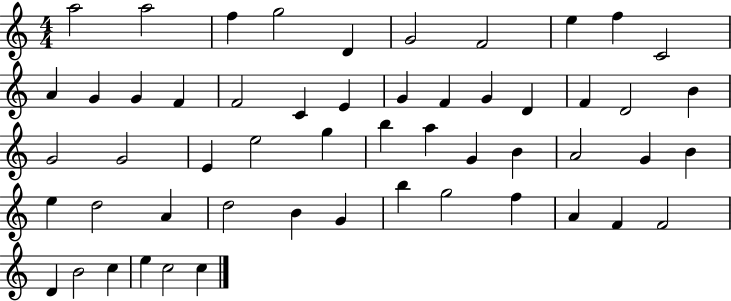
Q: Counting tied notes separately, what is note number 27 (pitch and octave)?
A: E4